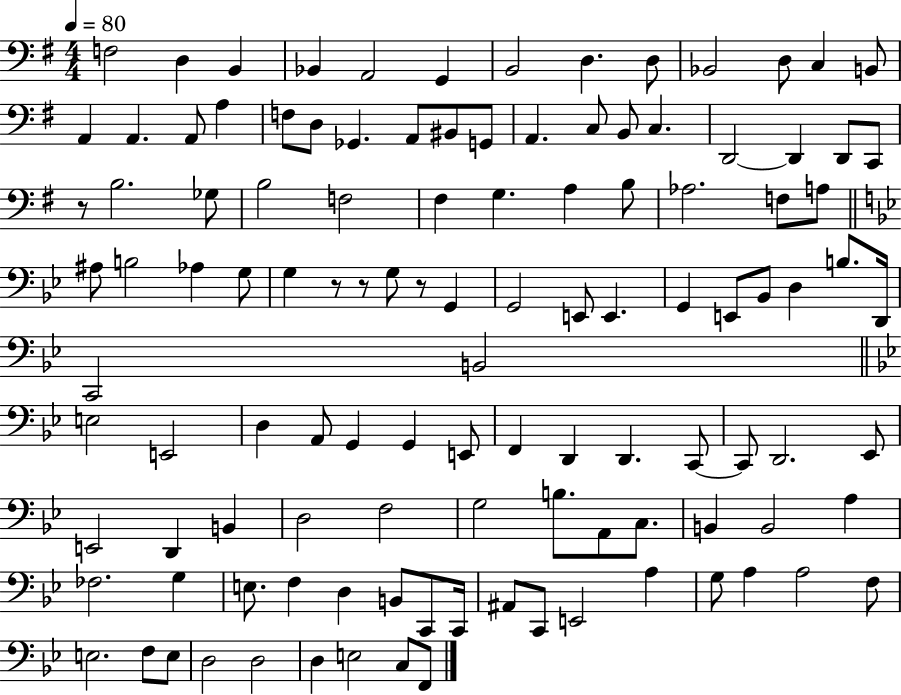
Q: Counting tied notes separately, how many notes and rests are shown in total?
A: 115